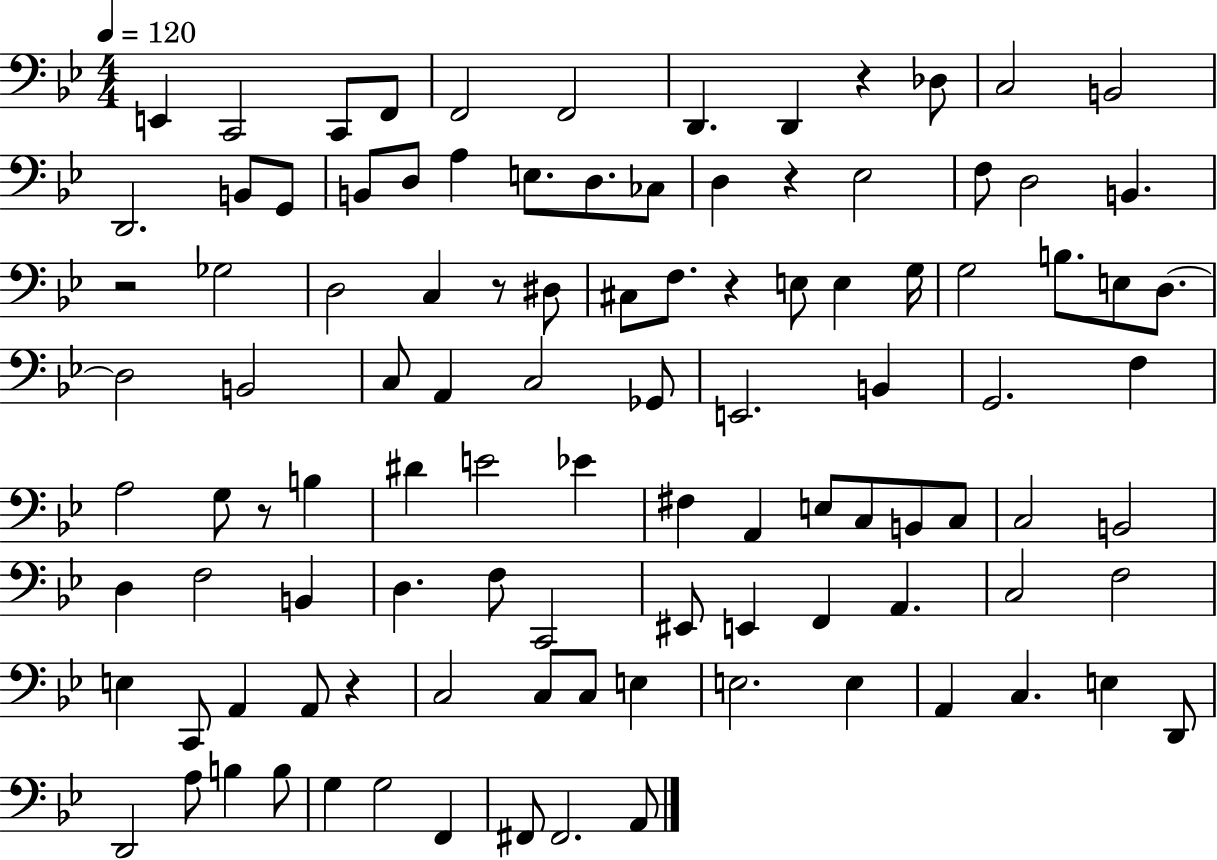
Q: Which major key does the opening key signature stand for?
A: Bb major